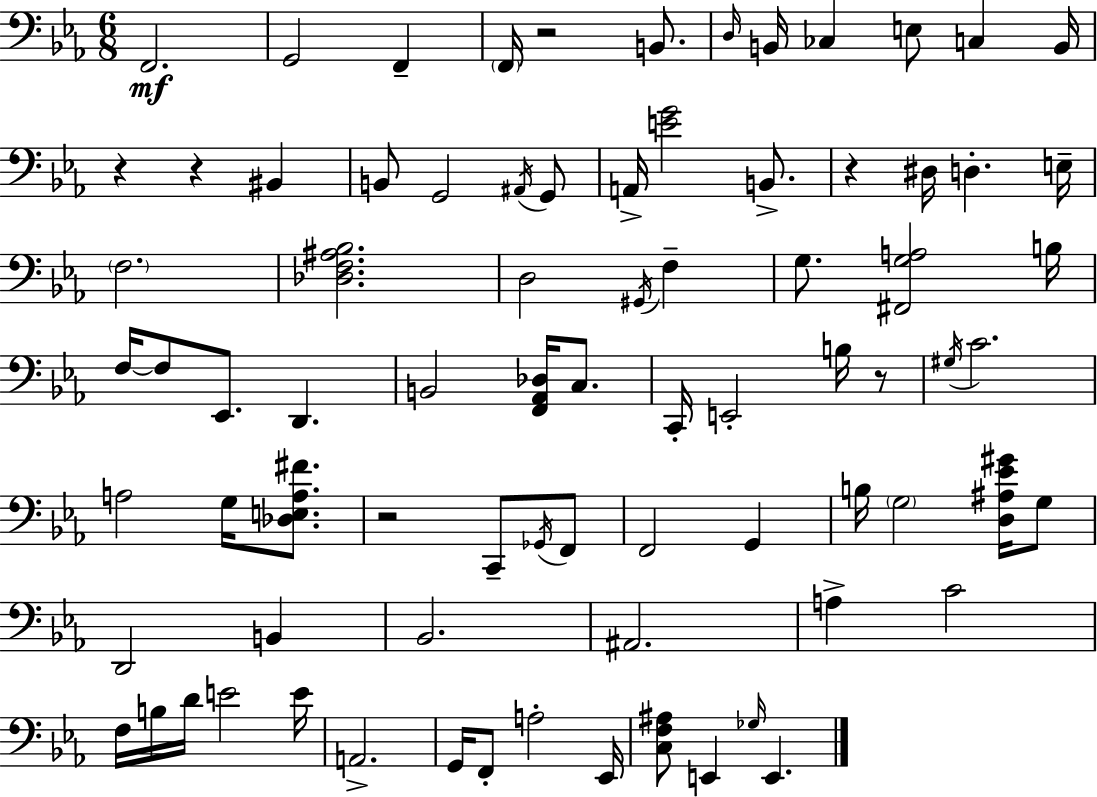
F2/h. G2/h F2/q F2/s R/h B2/e. {D3/s} B2/s Cb3/q E3/e C3/q B2/s R/q R/q B#2/q B2/e G2/h {A#2/s} G2/e A2/s [E4,G4]/h B2/e. R/q D#3/s D3/q. E3/s F3/h. [Db3,F3,A#3,Bb3]/h. D3/h {G#2/s} F3/q G3/e. [F#2,G3,A3]/h B3/s F3/s F3/e Eb2/e. D2/q. B2/h [F2,Ab2,Db3]/s C3/e. C2/s E2/h B3/s R/e {G#3/s} C4/h. A3/h G3/s [Db3,E3,A3,F#4]/e. R/h C2/e {Gb2/s} F2/e F2/h G2/q B3/s G3/h [D3,A#3,Eb4,G#4]/s G3/e D2/h B2/q Bb2/h. A#2/h. A3/q C4/h F3/s B3/s D4/s E4/h E4/s A2/h. G2/s F2/e A3/h Eb2/s [C3,F3,A#3]/e E2/q {Gb3/s} E2/q.